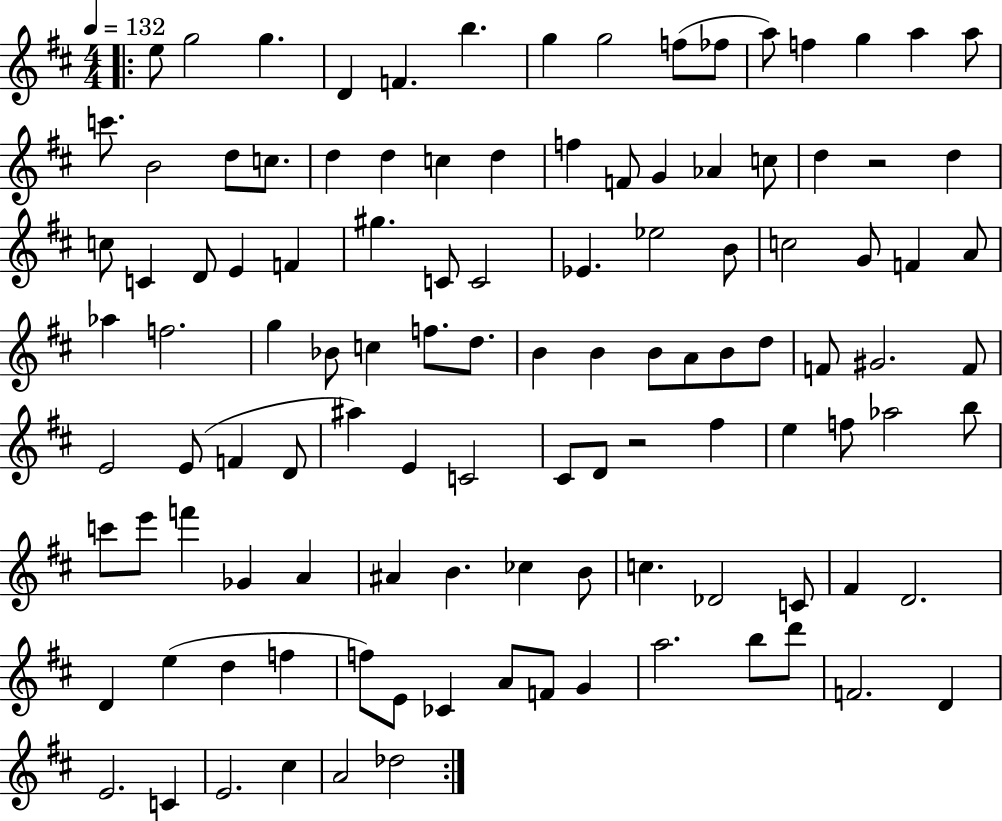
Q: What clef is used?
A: treble